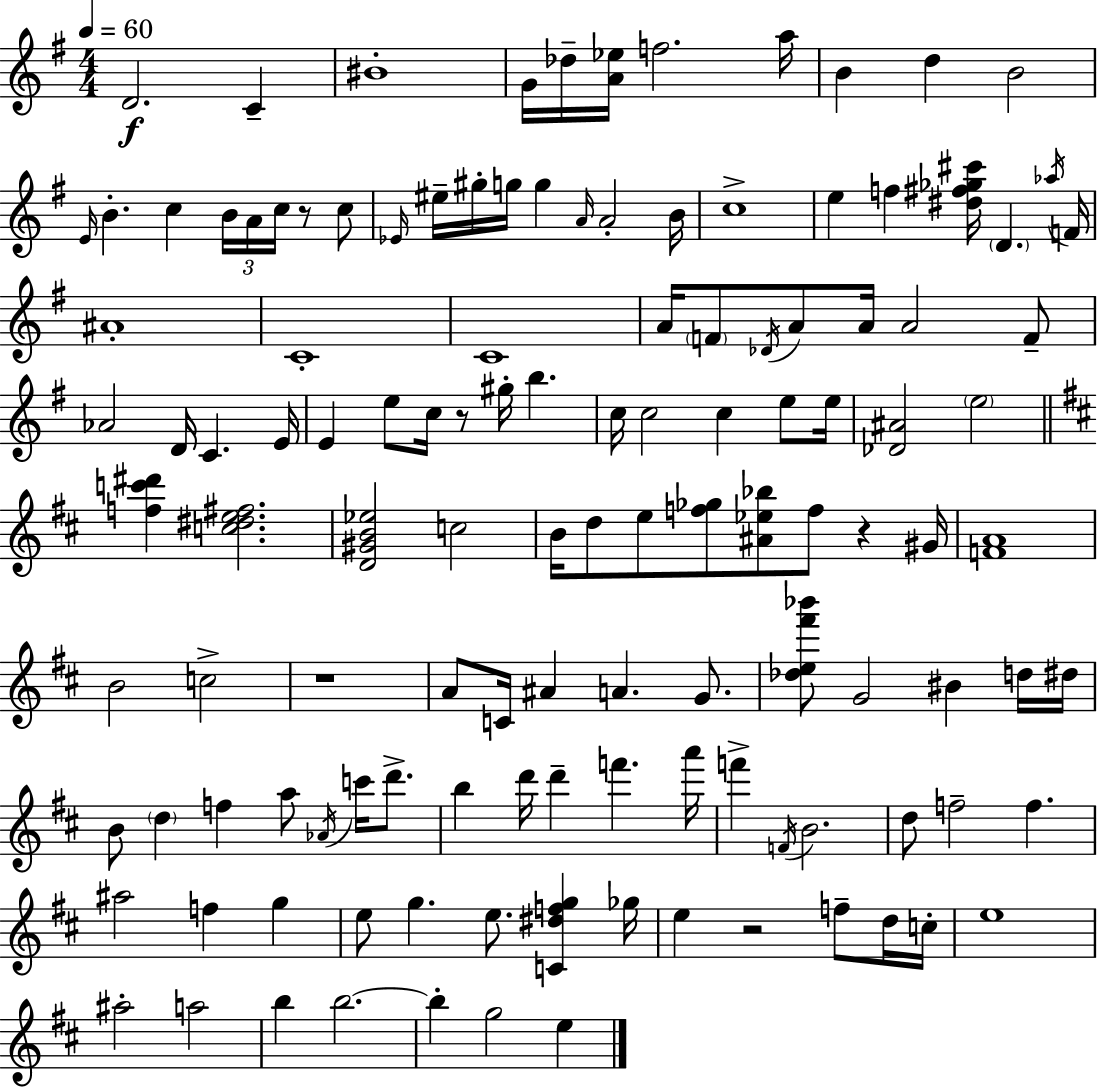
{
  \clef treble
  \numericTimeSignature
  \time 4/4
  \key e \minor
  \tempo 4 = 60
  d'2.\f c'4-- | bis'1-. | g'16 des''16-- <a' ees''>16 f''2. a''16 | b'4 d''4 b'2 | \break \grace { e'16 } b'4.-. c''4 \tuplet 3/2 { b'16 a'16 c''16 } r8 c''8 | \grace { ees'16 } eis''16-- gis''16-. g''16 g''4 \grace { a'16 } a'2-. b'16 | c''1-> | e''4 f''4 <dis'' fis'' ges'' cis'''>16 \parenthesize d'4. \acciaccatura { aes''16 } f'16 | \break ais'1-. | c'1-. | c'1 | a'16 \parenthesize f'8 \acciaccatura { des'16 } a'8 a'16 a'2 f'8-- | \break aes'2 d'16 c'4. e'16 | e'4 e''8 c''16 r8 gis''16-. b''4. | c''16 c''2 c''4 e''8 e''16 | <des' ais'>2 \parenthesize e''2 | \break \bar "||" \break \key d \major <f'' c''' dis'''>4 <c'' dis'' e'' fis''>2. | <d' gis' b' ees''>2 c''2 | b'16 d''8 e''8 <f'' ges''>8 <ais' ees'' bes''>8 f''8 r4 gis'16 | <f' a'>1 | \break b'2 c''2-> | r1 | a'8 c'16 ais'4 a'4. g'8. | <des'' e'' fis''' bes'''>8 g'2 bis'4 d''16 dis''16 | \break b'8 \parenthesize d''4 f''4 a''8 \acciaccatura { aes'16 } c'''16 d'''8.-> | b''4 d'''16 d'''4-- f'''4. a'''16 | f'''4-> \acciaccatura { f'16 } b'2. | d''8 f''2-- f''4. | \break ais''2 f''4 g''4 | e''8 g''4. e''8. <c' dis'' f'' g''>4 ges''16 | e''4 r2 f''8-- d''16 c''16-. | e''1 | \break ais''2-. a''2 | b''4 b''2.~ | b''4-. g''2 e''4 | \bar "|."
}